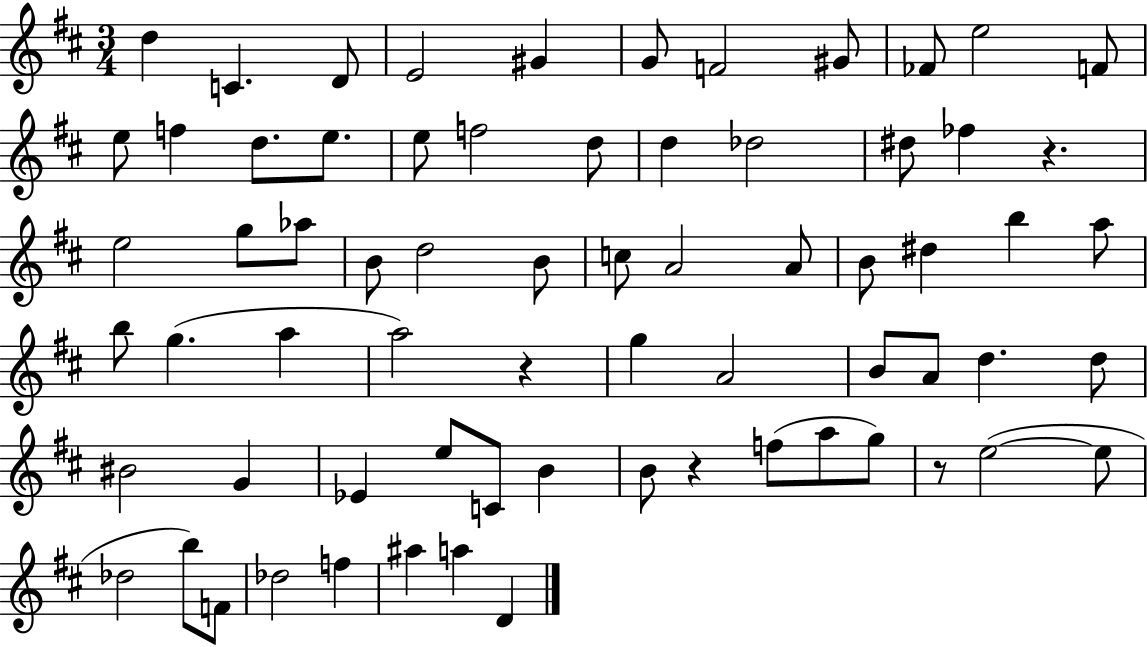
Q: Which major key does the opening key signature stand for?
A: D major